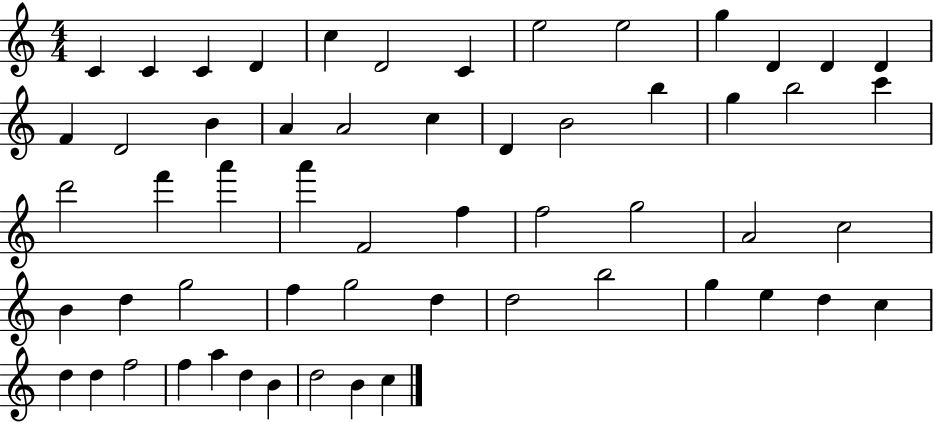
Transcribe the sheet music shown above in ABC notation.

X:1
T:
M:4/4
L:1/8
K:C
C2 C2 C2 D2 | c2 D4 C2 | e4 e4 | g2 D2 D2 D2 |
F2 D4 B2 | A2 A4 c2 | D2 B4 b2 | g2 b4 c'2 |
d'4 f'2 a'2 | a'2 F4 f2 | f4 g4 | A4 c4 |
B2 d2 g4 | f2 g4 d2 | d4 b4 | g2 e2 d2 c2 |
d2 d2 f4 | f2 a2 d2 B2 | d4 B2 c2 |]